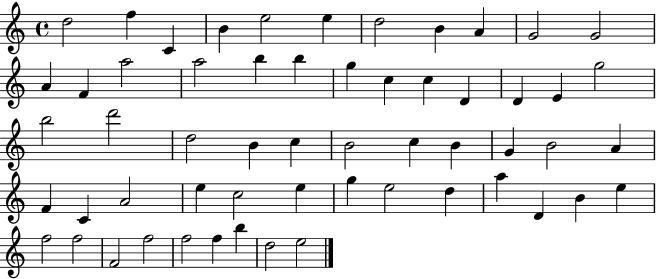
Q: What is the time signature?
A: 4/4